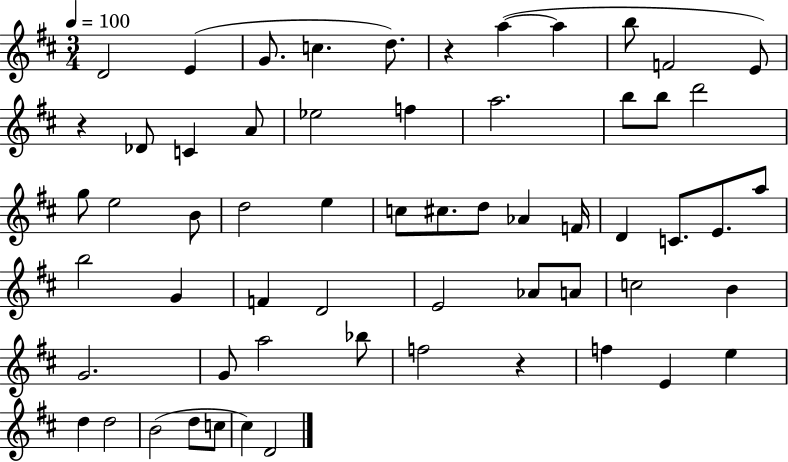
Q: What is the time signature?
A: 3/4